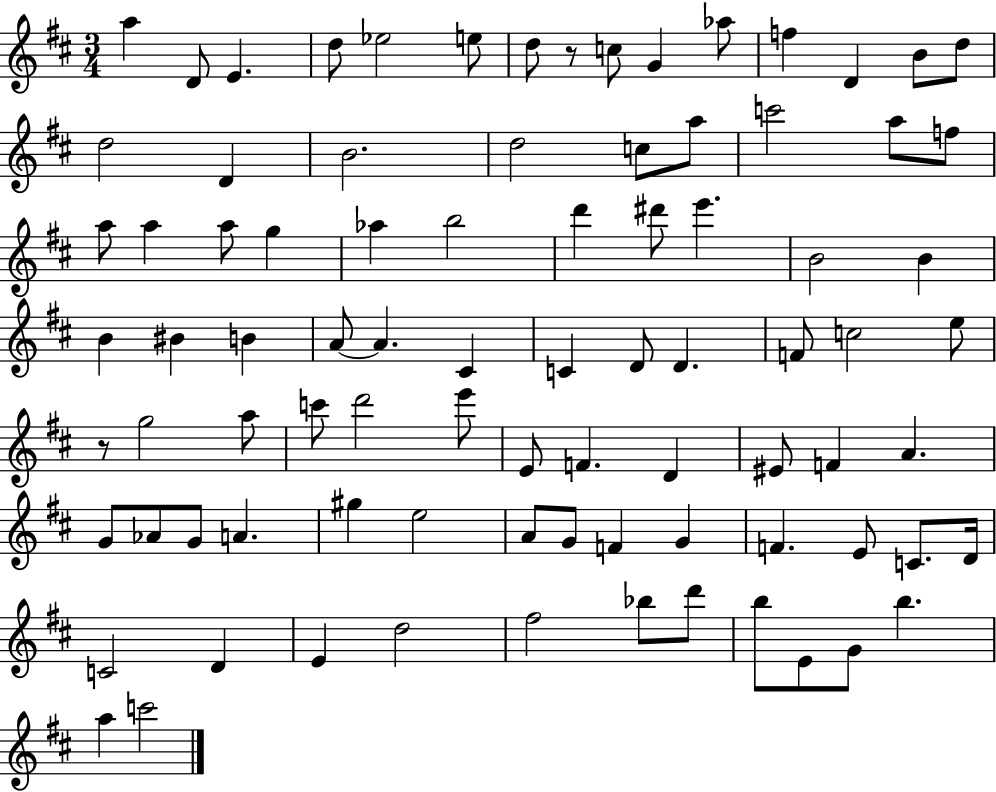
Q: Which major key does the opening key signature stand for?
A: D major